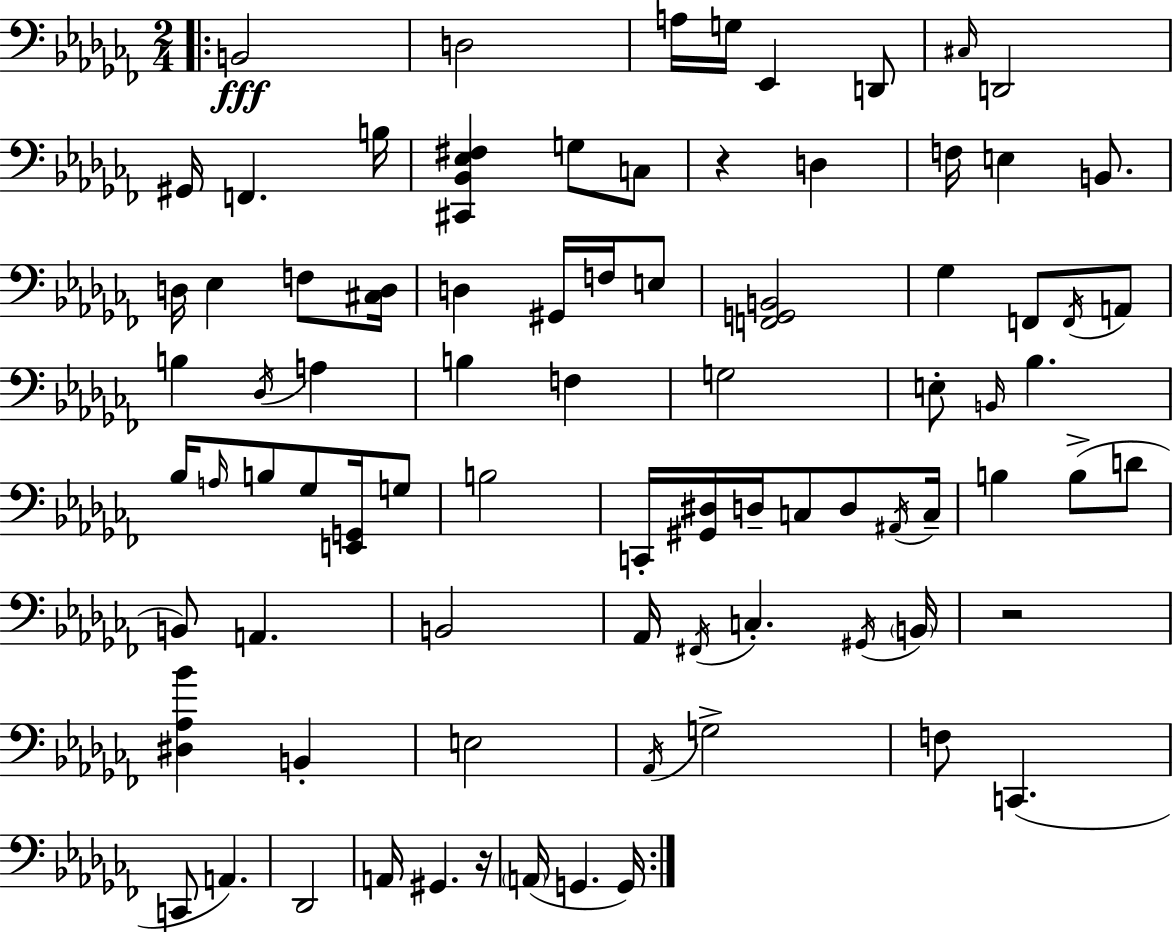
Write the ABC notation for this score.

X:1
T:
M:2/4
L:1/8
K:Abm clef=bass
|: !fff!=B,,4 | =D,4 | =A,/2 =G,/2 E,,2 =D,, | {^C,/2} =D,,4 |
^G,,/2 =F,,3 =B,/2 | [^C,,B,,E,^F,]2 =G, =C, | z2 =D,2 | =F,/2 =E,2 =B,,3/2 |
=D,/2 E,2 =F, [^C,=D,]/2 | =D,2 ^G,,/2 =F,/2 =E, | [=F,,=G,,=B,,]4 | G,2 =F,, {/=F,,/2} =A,, |
=B,2 {/D,/2} =A,2 | =B,2 =F,2 | =G,4 | .=E, {=B,,/2} _B,3 |
B,/2 {=A,/2} =B, G, [=E,,=G,,]/2 =G, | =B,4 | .=C,,/2 [^G,,^D,]/2 !tenuto!=D,/2 =C, =D, {/^A,,/2} !tenuto!=C,/2 | =B,2 (!accent!=B, =D |
=B,,) =A,,3 | =B,,4 | A,,/2 {/^F,,/2} .=C,3 {/^G,,/2} =B,,/2 | z4 |
[^D,A,B]2 .=B,,2 | =E,4 | {/A,,/2} !accent!=G,4 | =F, (=C,,3 |
=C,, =A,,3) | D,,4 | =A,,/2 ^G,,3 z/2 | (=A,,/2 =G,,3 =G,,/2) :|